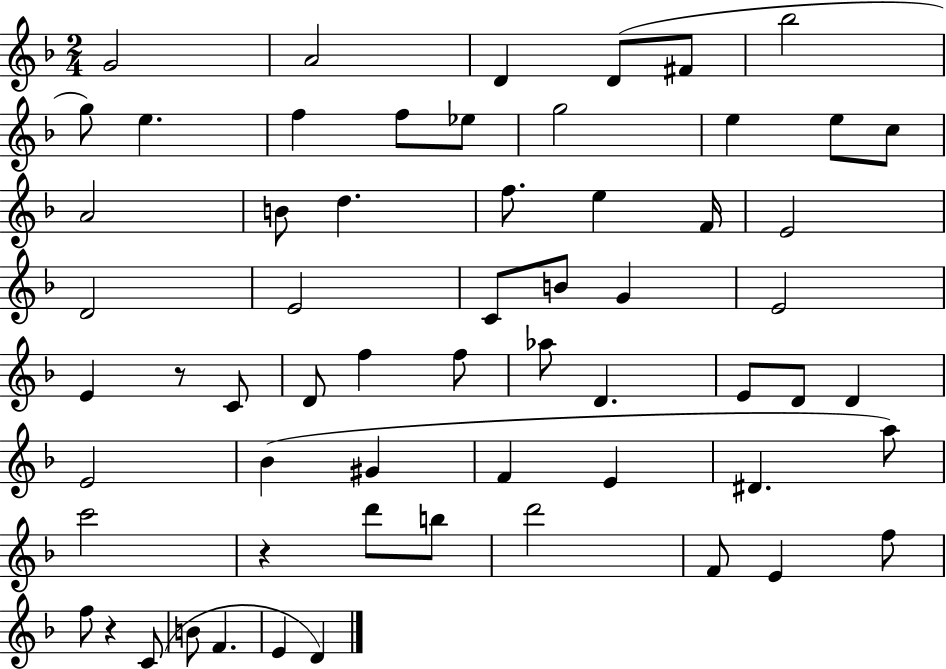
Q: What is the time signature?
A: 2/4